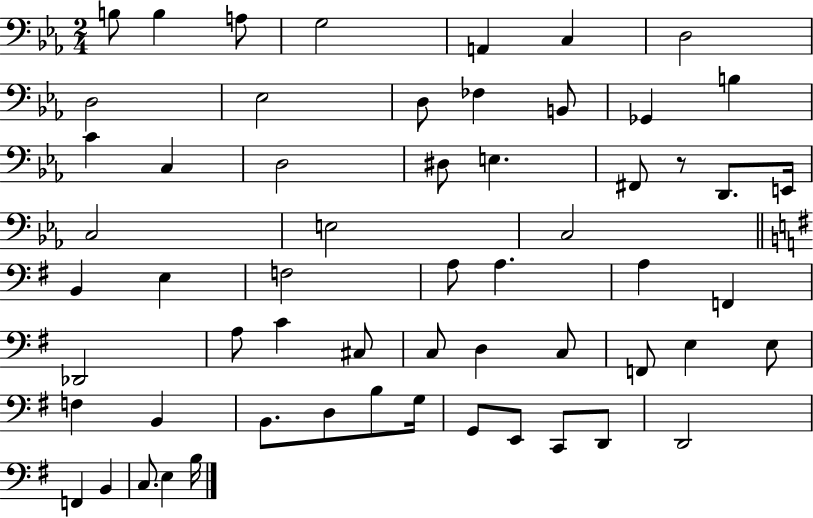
B3/e B3/q A3/e G3/h A2/q C3/q D3/h D3/h Eb3/h D3/e Fb3/q B2/e Gb2/q B3/q C4/q C3/q D3/h D#3/e E3/q. F#2/e R/e D2/e. E2/s C3/h E3/h C3/h B2/q E3/q F3/h A3/e A3/q. A3/q F2/q Db2/h A3/e C4/q C#3/e C3/e D3/q C3/e F2/e E3/q E3/e F3/q B2/q B2/e. D3/e B3/e G3/s G2/e E2/e C2/e D2/e D2/h F2/q B2/q C3/e. E3/q B3/s